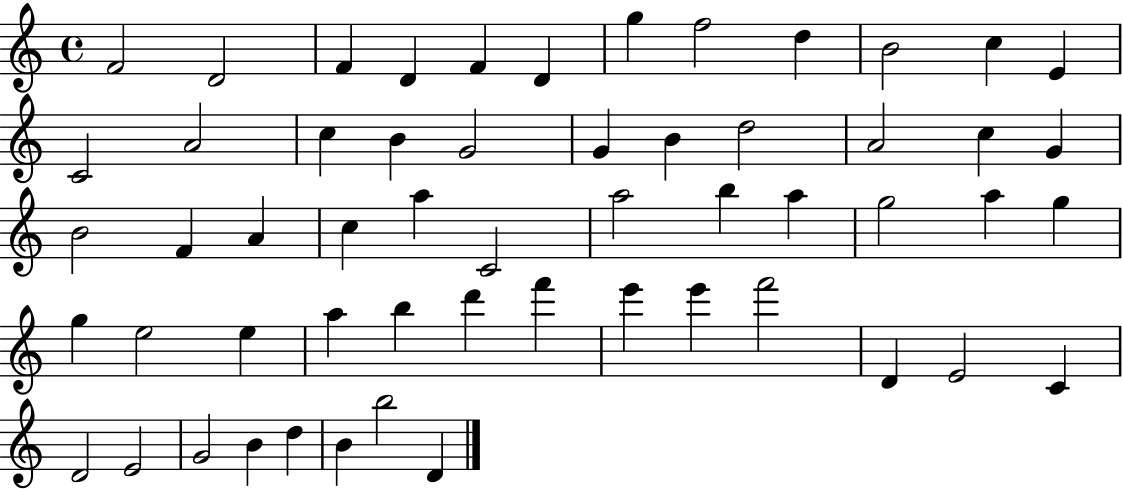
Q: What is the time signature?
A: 4/4